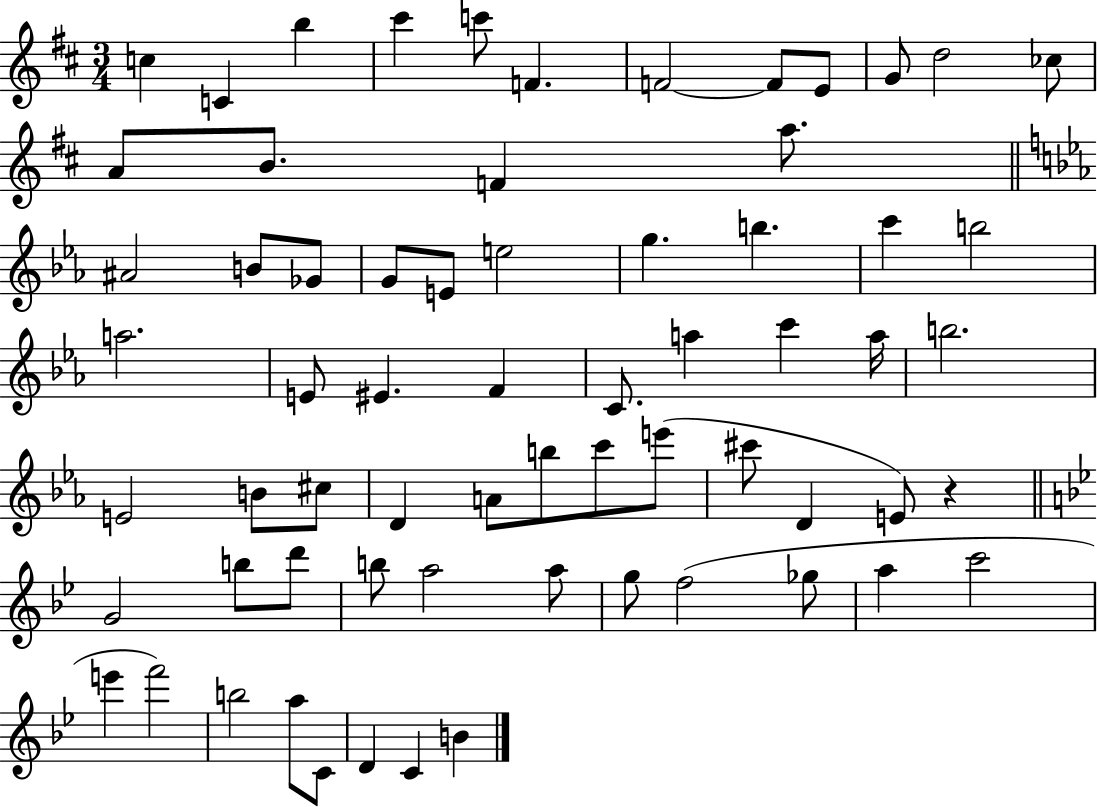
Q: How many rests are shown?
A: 1